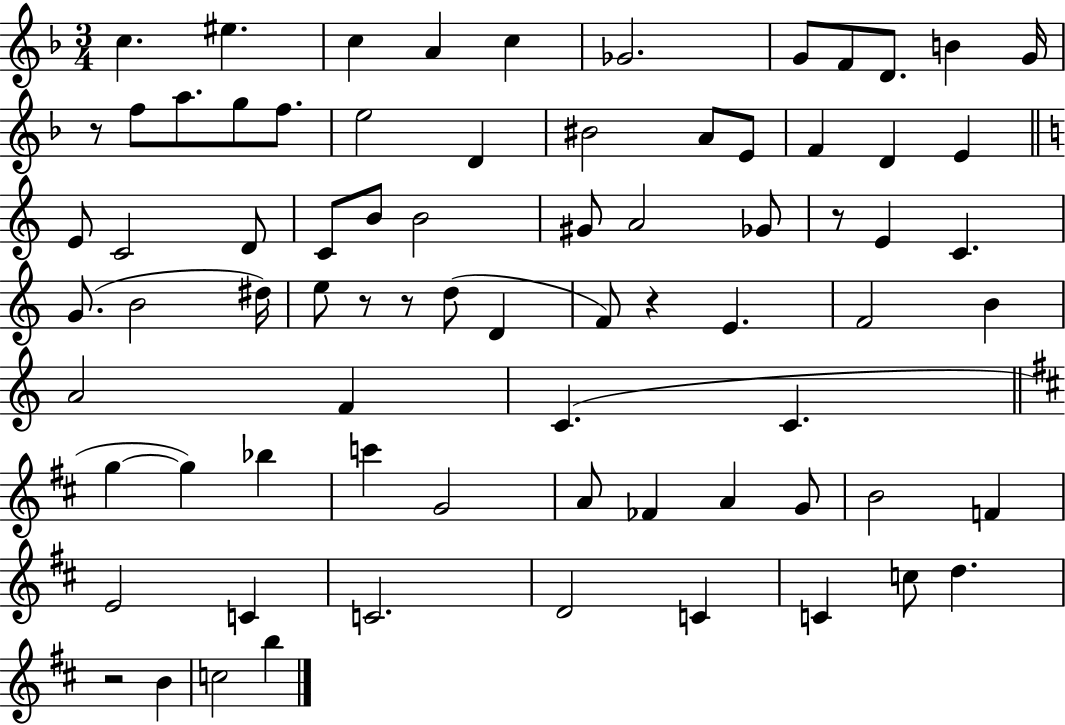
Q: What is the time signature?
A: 3/4